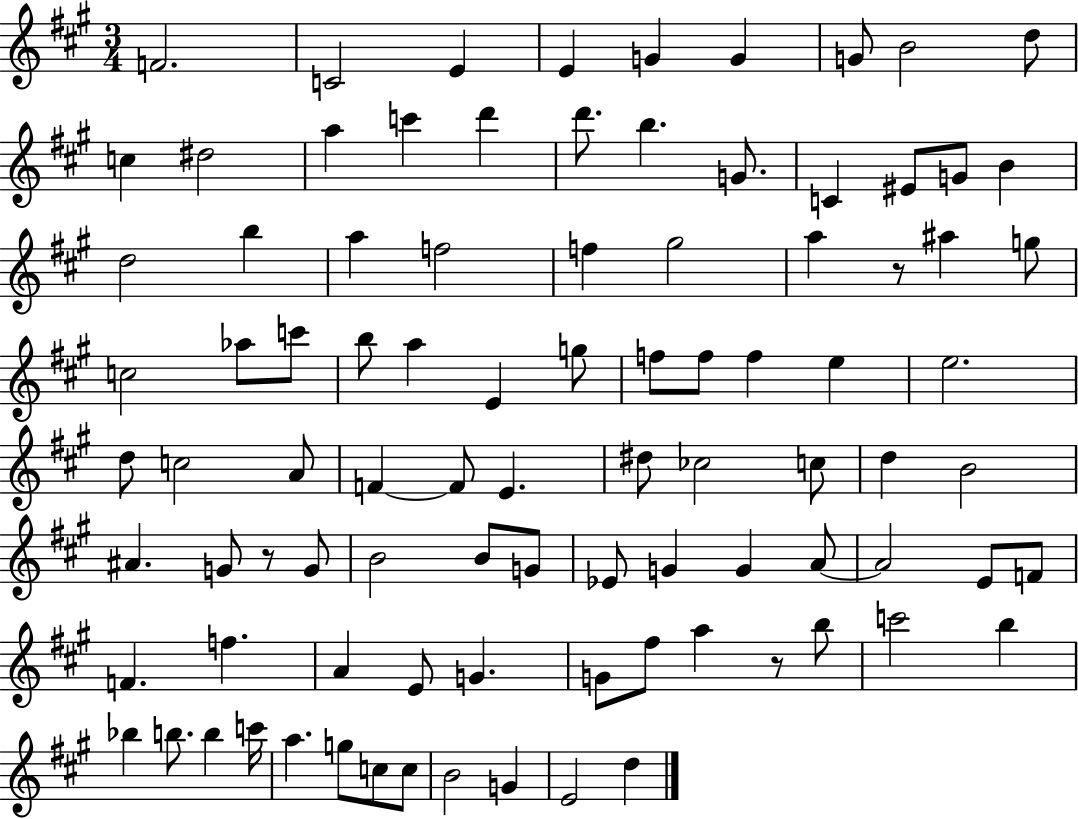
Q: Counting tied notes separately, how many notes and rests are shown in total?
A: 92